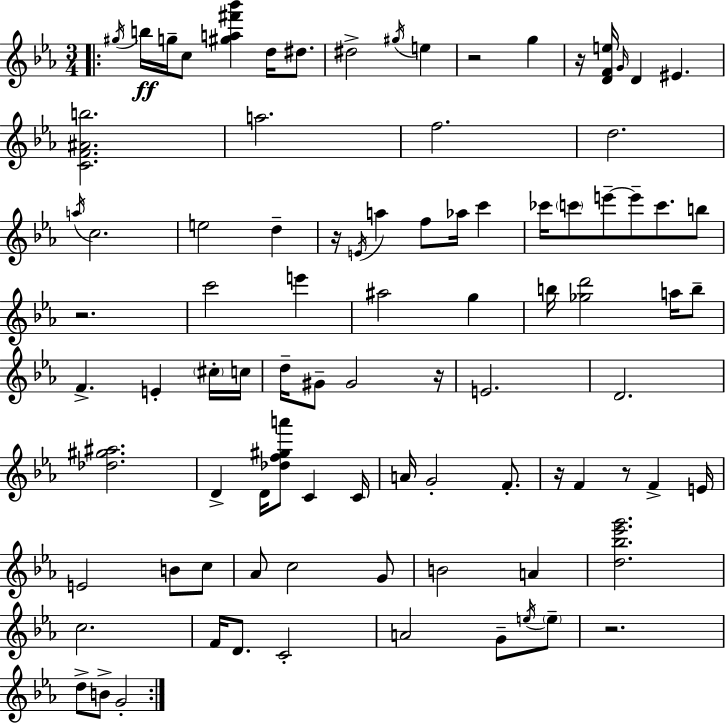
{
  \clef treble
  \numericTimeSignature
  \time 3/4
  \key ees \major
  \repeat volta 2 { \bar ".|:" \acciaccatura { gis''16 }\ff b''16 g''16-- c''8 <gis'' a'' fis''' bes'''>4 d''16 dis''8. | dis''2-> \acciaccatura { gis''16 } e''4 | r2 g''4 | r16 <d' f' e''>16 \grace { g'16 } d'4 eis'4. | \break <c' f' ais' b''>2. | a''2. | f''2. | d''2. | \break \acciaccatura { a''16 } c''2. | e''2 d''4-- | r16 \acciaccatura { e'16 } a''4 f''8 aes''16 c'''4 | ces'''16 \parenthesize c'''8 e'''8--~ e'''8-- c'''8. b''8 | \break r2. | c'''2 e'''4 | ais''2 g''4 | b''16 <ges'' d'''>2 a''16 b''8-- | \break f'4.-> e'4-. \parenthesize cis''16-. c''16 | d''16-- gis'8-- gis'2 r16 | e'2. | d'2. | \break <des'' gis'' ais''>2. | d'4-> d'16 <des'' f'' gis'' a'''>8 c'4 c'16 | a'16 g'2-. f'8.-. | r16 f'4 r8 f'4-> e'16 | \break e'2 b'8 c''8 | aes'8 c''2 g'8 | b'2 a'4 | <d'' bes'' ees''' g'''>2. | \break c''2. | f'16 d'8. c'2-. | a'2 g'8-- \acciaccatura { e''16 } \parenthesize e''8-- | r2. | \break d''8-> b'8-> g'2-. | }
}